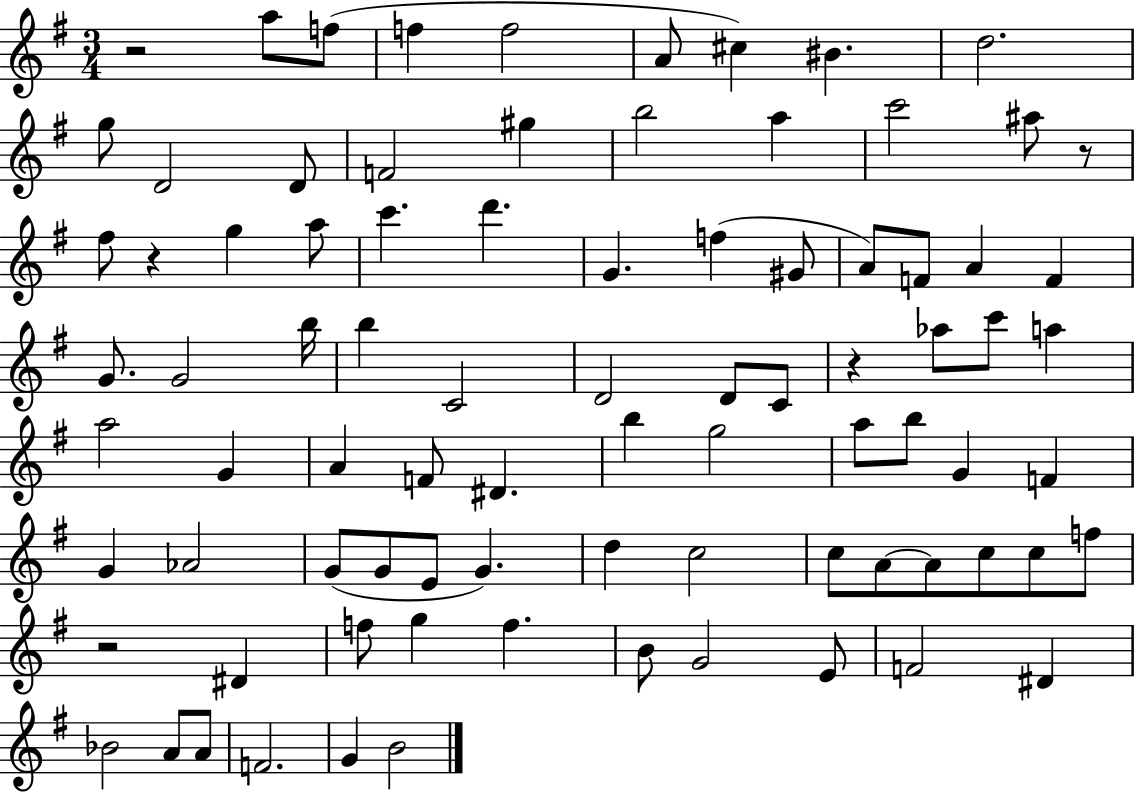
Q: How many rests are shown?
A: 5